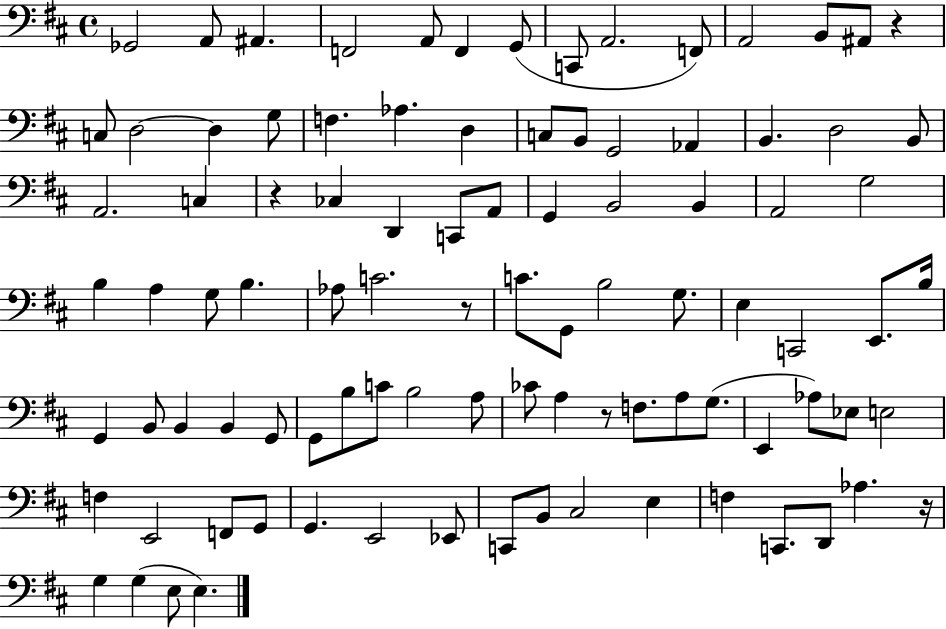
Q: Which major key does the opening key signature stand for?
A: D major